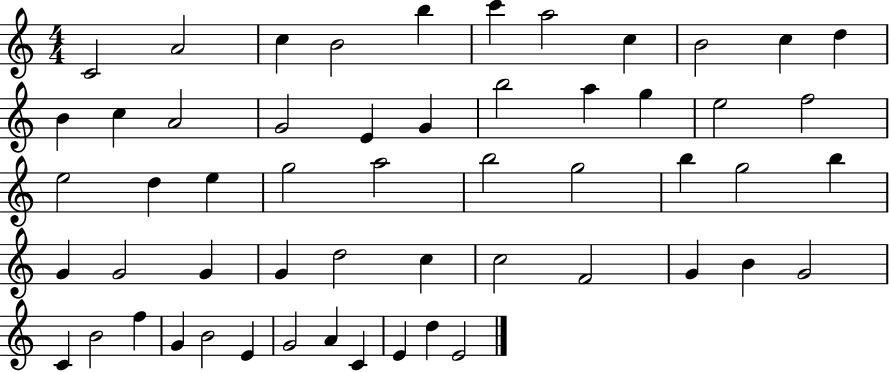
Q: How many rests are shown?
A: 0